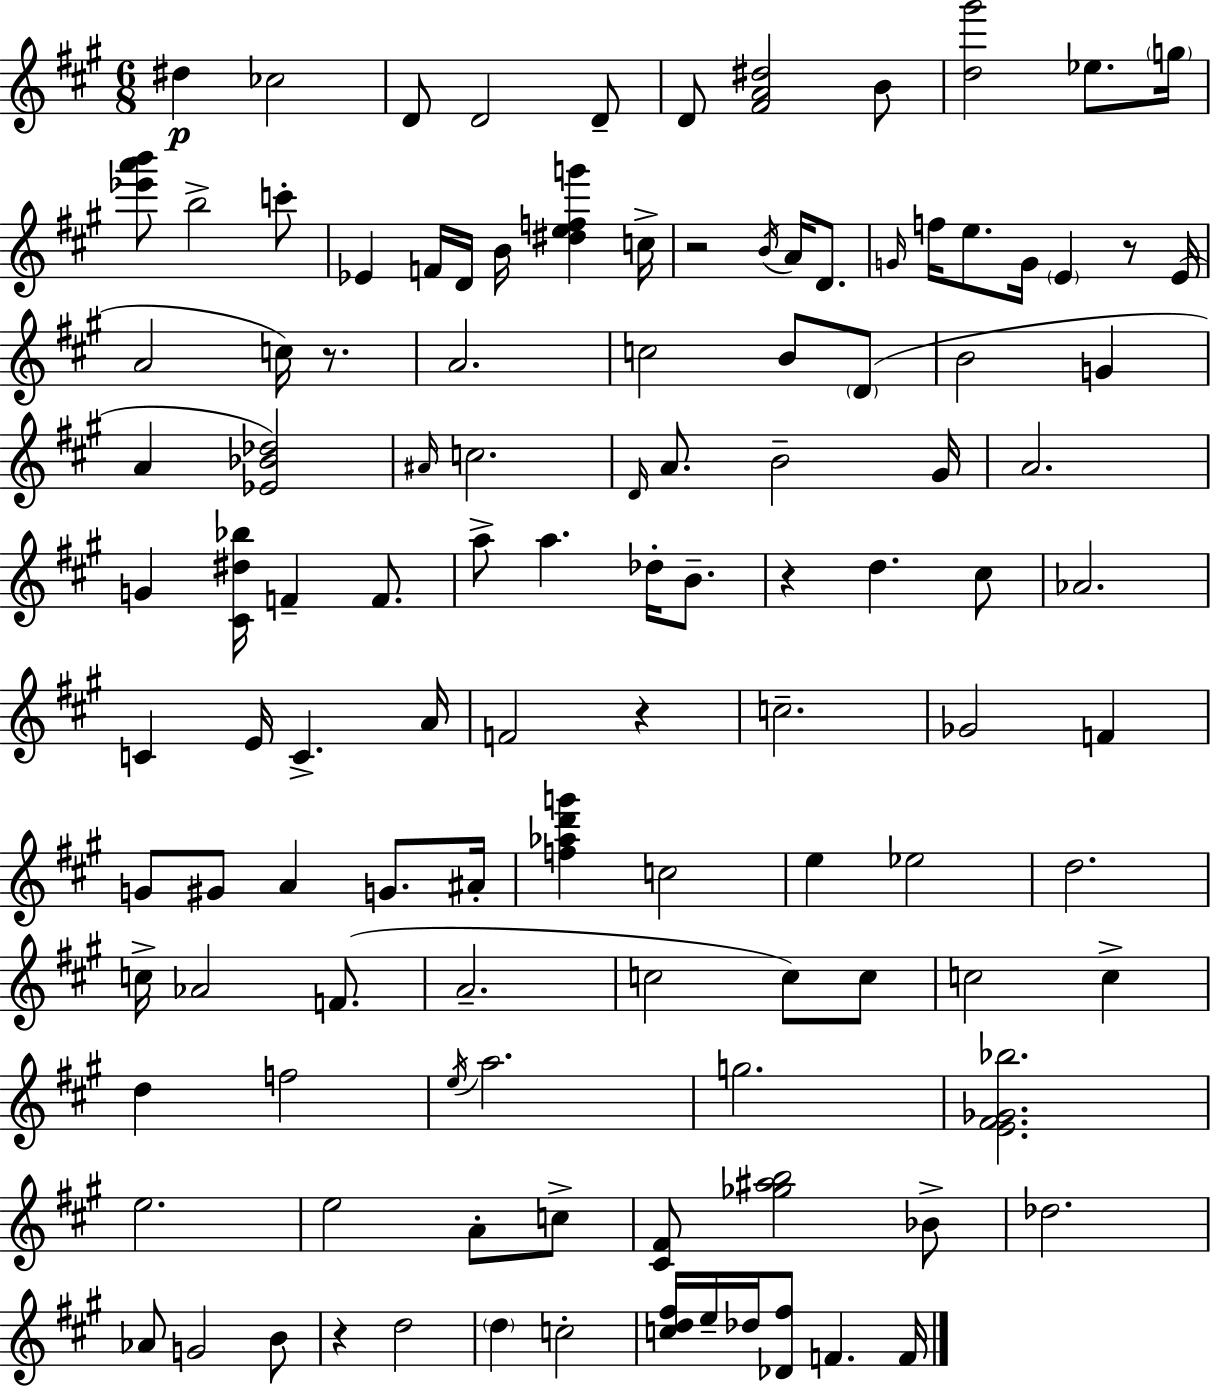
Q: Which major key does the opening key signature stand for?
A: A major